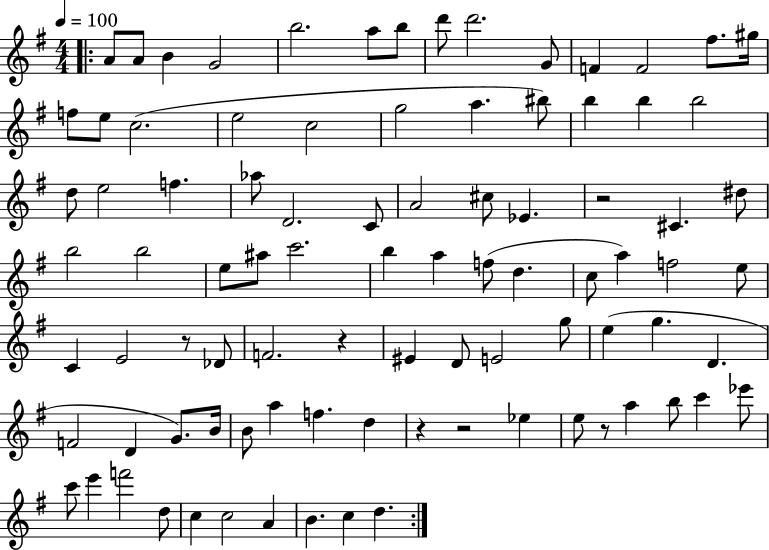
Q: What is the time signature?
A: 4/4